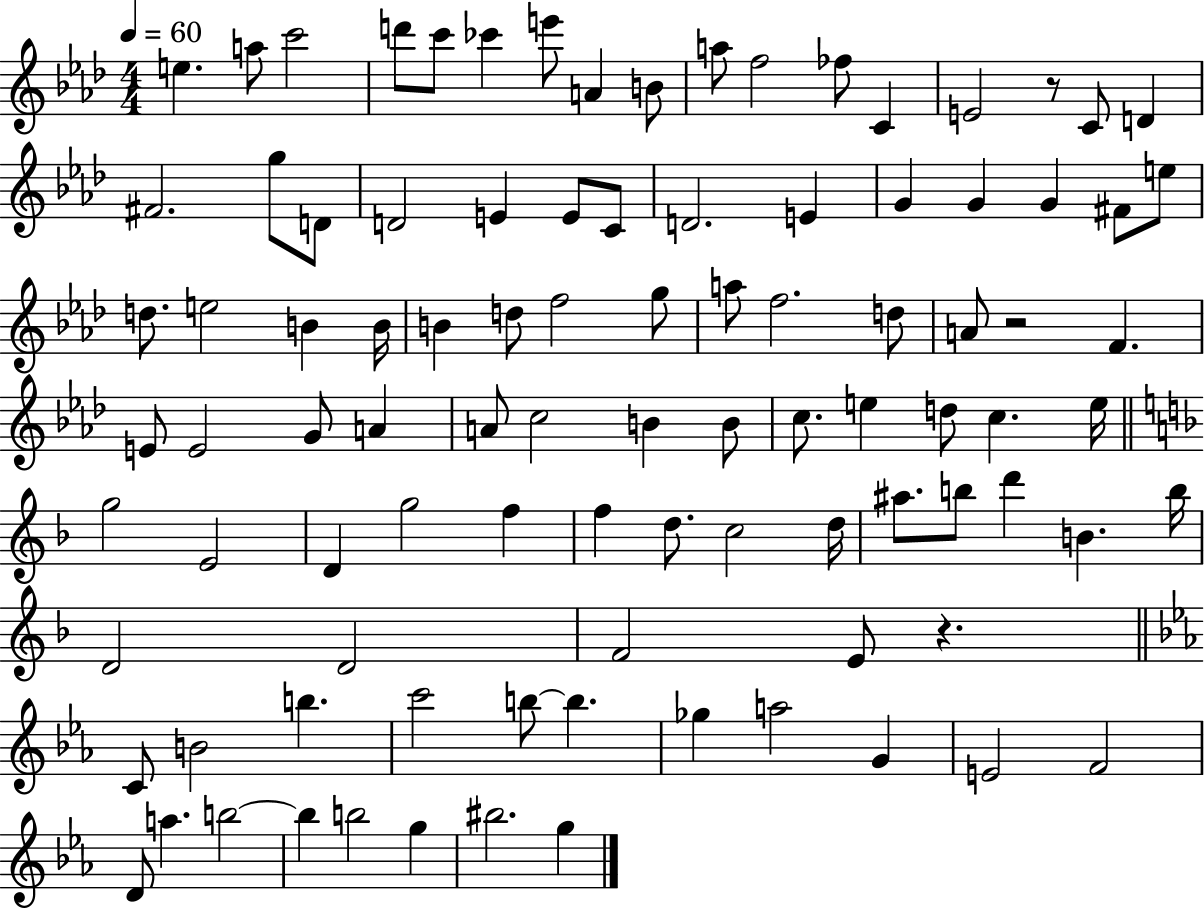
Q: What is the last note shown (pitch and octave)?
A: G5